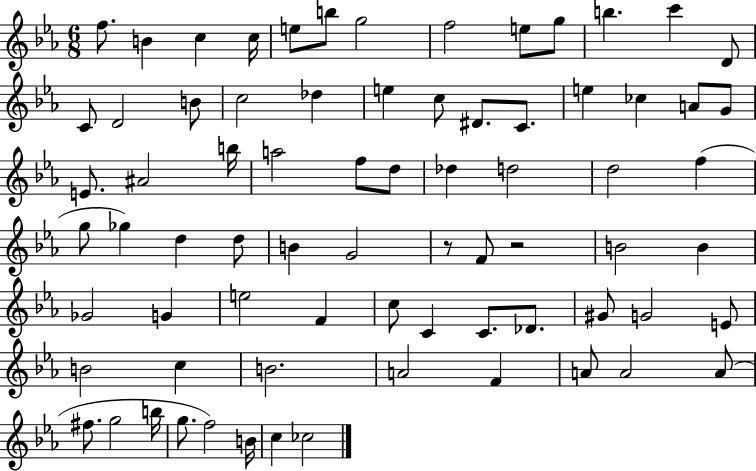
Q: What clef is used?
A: treble